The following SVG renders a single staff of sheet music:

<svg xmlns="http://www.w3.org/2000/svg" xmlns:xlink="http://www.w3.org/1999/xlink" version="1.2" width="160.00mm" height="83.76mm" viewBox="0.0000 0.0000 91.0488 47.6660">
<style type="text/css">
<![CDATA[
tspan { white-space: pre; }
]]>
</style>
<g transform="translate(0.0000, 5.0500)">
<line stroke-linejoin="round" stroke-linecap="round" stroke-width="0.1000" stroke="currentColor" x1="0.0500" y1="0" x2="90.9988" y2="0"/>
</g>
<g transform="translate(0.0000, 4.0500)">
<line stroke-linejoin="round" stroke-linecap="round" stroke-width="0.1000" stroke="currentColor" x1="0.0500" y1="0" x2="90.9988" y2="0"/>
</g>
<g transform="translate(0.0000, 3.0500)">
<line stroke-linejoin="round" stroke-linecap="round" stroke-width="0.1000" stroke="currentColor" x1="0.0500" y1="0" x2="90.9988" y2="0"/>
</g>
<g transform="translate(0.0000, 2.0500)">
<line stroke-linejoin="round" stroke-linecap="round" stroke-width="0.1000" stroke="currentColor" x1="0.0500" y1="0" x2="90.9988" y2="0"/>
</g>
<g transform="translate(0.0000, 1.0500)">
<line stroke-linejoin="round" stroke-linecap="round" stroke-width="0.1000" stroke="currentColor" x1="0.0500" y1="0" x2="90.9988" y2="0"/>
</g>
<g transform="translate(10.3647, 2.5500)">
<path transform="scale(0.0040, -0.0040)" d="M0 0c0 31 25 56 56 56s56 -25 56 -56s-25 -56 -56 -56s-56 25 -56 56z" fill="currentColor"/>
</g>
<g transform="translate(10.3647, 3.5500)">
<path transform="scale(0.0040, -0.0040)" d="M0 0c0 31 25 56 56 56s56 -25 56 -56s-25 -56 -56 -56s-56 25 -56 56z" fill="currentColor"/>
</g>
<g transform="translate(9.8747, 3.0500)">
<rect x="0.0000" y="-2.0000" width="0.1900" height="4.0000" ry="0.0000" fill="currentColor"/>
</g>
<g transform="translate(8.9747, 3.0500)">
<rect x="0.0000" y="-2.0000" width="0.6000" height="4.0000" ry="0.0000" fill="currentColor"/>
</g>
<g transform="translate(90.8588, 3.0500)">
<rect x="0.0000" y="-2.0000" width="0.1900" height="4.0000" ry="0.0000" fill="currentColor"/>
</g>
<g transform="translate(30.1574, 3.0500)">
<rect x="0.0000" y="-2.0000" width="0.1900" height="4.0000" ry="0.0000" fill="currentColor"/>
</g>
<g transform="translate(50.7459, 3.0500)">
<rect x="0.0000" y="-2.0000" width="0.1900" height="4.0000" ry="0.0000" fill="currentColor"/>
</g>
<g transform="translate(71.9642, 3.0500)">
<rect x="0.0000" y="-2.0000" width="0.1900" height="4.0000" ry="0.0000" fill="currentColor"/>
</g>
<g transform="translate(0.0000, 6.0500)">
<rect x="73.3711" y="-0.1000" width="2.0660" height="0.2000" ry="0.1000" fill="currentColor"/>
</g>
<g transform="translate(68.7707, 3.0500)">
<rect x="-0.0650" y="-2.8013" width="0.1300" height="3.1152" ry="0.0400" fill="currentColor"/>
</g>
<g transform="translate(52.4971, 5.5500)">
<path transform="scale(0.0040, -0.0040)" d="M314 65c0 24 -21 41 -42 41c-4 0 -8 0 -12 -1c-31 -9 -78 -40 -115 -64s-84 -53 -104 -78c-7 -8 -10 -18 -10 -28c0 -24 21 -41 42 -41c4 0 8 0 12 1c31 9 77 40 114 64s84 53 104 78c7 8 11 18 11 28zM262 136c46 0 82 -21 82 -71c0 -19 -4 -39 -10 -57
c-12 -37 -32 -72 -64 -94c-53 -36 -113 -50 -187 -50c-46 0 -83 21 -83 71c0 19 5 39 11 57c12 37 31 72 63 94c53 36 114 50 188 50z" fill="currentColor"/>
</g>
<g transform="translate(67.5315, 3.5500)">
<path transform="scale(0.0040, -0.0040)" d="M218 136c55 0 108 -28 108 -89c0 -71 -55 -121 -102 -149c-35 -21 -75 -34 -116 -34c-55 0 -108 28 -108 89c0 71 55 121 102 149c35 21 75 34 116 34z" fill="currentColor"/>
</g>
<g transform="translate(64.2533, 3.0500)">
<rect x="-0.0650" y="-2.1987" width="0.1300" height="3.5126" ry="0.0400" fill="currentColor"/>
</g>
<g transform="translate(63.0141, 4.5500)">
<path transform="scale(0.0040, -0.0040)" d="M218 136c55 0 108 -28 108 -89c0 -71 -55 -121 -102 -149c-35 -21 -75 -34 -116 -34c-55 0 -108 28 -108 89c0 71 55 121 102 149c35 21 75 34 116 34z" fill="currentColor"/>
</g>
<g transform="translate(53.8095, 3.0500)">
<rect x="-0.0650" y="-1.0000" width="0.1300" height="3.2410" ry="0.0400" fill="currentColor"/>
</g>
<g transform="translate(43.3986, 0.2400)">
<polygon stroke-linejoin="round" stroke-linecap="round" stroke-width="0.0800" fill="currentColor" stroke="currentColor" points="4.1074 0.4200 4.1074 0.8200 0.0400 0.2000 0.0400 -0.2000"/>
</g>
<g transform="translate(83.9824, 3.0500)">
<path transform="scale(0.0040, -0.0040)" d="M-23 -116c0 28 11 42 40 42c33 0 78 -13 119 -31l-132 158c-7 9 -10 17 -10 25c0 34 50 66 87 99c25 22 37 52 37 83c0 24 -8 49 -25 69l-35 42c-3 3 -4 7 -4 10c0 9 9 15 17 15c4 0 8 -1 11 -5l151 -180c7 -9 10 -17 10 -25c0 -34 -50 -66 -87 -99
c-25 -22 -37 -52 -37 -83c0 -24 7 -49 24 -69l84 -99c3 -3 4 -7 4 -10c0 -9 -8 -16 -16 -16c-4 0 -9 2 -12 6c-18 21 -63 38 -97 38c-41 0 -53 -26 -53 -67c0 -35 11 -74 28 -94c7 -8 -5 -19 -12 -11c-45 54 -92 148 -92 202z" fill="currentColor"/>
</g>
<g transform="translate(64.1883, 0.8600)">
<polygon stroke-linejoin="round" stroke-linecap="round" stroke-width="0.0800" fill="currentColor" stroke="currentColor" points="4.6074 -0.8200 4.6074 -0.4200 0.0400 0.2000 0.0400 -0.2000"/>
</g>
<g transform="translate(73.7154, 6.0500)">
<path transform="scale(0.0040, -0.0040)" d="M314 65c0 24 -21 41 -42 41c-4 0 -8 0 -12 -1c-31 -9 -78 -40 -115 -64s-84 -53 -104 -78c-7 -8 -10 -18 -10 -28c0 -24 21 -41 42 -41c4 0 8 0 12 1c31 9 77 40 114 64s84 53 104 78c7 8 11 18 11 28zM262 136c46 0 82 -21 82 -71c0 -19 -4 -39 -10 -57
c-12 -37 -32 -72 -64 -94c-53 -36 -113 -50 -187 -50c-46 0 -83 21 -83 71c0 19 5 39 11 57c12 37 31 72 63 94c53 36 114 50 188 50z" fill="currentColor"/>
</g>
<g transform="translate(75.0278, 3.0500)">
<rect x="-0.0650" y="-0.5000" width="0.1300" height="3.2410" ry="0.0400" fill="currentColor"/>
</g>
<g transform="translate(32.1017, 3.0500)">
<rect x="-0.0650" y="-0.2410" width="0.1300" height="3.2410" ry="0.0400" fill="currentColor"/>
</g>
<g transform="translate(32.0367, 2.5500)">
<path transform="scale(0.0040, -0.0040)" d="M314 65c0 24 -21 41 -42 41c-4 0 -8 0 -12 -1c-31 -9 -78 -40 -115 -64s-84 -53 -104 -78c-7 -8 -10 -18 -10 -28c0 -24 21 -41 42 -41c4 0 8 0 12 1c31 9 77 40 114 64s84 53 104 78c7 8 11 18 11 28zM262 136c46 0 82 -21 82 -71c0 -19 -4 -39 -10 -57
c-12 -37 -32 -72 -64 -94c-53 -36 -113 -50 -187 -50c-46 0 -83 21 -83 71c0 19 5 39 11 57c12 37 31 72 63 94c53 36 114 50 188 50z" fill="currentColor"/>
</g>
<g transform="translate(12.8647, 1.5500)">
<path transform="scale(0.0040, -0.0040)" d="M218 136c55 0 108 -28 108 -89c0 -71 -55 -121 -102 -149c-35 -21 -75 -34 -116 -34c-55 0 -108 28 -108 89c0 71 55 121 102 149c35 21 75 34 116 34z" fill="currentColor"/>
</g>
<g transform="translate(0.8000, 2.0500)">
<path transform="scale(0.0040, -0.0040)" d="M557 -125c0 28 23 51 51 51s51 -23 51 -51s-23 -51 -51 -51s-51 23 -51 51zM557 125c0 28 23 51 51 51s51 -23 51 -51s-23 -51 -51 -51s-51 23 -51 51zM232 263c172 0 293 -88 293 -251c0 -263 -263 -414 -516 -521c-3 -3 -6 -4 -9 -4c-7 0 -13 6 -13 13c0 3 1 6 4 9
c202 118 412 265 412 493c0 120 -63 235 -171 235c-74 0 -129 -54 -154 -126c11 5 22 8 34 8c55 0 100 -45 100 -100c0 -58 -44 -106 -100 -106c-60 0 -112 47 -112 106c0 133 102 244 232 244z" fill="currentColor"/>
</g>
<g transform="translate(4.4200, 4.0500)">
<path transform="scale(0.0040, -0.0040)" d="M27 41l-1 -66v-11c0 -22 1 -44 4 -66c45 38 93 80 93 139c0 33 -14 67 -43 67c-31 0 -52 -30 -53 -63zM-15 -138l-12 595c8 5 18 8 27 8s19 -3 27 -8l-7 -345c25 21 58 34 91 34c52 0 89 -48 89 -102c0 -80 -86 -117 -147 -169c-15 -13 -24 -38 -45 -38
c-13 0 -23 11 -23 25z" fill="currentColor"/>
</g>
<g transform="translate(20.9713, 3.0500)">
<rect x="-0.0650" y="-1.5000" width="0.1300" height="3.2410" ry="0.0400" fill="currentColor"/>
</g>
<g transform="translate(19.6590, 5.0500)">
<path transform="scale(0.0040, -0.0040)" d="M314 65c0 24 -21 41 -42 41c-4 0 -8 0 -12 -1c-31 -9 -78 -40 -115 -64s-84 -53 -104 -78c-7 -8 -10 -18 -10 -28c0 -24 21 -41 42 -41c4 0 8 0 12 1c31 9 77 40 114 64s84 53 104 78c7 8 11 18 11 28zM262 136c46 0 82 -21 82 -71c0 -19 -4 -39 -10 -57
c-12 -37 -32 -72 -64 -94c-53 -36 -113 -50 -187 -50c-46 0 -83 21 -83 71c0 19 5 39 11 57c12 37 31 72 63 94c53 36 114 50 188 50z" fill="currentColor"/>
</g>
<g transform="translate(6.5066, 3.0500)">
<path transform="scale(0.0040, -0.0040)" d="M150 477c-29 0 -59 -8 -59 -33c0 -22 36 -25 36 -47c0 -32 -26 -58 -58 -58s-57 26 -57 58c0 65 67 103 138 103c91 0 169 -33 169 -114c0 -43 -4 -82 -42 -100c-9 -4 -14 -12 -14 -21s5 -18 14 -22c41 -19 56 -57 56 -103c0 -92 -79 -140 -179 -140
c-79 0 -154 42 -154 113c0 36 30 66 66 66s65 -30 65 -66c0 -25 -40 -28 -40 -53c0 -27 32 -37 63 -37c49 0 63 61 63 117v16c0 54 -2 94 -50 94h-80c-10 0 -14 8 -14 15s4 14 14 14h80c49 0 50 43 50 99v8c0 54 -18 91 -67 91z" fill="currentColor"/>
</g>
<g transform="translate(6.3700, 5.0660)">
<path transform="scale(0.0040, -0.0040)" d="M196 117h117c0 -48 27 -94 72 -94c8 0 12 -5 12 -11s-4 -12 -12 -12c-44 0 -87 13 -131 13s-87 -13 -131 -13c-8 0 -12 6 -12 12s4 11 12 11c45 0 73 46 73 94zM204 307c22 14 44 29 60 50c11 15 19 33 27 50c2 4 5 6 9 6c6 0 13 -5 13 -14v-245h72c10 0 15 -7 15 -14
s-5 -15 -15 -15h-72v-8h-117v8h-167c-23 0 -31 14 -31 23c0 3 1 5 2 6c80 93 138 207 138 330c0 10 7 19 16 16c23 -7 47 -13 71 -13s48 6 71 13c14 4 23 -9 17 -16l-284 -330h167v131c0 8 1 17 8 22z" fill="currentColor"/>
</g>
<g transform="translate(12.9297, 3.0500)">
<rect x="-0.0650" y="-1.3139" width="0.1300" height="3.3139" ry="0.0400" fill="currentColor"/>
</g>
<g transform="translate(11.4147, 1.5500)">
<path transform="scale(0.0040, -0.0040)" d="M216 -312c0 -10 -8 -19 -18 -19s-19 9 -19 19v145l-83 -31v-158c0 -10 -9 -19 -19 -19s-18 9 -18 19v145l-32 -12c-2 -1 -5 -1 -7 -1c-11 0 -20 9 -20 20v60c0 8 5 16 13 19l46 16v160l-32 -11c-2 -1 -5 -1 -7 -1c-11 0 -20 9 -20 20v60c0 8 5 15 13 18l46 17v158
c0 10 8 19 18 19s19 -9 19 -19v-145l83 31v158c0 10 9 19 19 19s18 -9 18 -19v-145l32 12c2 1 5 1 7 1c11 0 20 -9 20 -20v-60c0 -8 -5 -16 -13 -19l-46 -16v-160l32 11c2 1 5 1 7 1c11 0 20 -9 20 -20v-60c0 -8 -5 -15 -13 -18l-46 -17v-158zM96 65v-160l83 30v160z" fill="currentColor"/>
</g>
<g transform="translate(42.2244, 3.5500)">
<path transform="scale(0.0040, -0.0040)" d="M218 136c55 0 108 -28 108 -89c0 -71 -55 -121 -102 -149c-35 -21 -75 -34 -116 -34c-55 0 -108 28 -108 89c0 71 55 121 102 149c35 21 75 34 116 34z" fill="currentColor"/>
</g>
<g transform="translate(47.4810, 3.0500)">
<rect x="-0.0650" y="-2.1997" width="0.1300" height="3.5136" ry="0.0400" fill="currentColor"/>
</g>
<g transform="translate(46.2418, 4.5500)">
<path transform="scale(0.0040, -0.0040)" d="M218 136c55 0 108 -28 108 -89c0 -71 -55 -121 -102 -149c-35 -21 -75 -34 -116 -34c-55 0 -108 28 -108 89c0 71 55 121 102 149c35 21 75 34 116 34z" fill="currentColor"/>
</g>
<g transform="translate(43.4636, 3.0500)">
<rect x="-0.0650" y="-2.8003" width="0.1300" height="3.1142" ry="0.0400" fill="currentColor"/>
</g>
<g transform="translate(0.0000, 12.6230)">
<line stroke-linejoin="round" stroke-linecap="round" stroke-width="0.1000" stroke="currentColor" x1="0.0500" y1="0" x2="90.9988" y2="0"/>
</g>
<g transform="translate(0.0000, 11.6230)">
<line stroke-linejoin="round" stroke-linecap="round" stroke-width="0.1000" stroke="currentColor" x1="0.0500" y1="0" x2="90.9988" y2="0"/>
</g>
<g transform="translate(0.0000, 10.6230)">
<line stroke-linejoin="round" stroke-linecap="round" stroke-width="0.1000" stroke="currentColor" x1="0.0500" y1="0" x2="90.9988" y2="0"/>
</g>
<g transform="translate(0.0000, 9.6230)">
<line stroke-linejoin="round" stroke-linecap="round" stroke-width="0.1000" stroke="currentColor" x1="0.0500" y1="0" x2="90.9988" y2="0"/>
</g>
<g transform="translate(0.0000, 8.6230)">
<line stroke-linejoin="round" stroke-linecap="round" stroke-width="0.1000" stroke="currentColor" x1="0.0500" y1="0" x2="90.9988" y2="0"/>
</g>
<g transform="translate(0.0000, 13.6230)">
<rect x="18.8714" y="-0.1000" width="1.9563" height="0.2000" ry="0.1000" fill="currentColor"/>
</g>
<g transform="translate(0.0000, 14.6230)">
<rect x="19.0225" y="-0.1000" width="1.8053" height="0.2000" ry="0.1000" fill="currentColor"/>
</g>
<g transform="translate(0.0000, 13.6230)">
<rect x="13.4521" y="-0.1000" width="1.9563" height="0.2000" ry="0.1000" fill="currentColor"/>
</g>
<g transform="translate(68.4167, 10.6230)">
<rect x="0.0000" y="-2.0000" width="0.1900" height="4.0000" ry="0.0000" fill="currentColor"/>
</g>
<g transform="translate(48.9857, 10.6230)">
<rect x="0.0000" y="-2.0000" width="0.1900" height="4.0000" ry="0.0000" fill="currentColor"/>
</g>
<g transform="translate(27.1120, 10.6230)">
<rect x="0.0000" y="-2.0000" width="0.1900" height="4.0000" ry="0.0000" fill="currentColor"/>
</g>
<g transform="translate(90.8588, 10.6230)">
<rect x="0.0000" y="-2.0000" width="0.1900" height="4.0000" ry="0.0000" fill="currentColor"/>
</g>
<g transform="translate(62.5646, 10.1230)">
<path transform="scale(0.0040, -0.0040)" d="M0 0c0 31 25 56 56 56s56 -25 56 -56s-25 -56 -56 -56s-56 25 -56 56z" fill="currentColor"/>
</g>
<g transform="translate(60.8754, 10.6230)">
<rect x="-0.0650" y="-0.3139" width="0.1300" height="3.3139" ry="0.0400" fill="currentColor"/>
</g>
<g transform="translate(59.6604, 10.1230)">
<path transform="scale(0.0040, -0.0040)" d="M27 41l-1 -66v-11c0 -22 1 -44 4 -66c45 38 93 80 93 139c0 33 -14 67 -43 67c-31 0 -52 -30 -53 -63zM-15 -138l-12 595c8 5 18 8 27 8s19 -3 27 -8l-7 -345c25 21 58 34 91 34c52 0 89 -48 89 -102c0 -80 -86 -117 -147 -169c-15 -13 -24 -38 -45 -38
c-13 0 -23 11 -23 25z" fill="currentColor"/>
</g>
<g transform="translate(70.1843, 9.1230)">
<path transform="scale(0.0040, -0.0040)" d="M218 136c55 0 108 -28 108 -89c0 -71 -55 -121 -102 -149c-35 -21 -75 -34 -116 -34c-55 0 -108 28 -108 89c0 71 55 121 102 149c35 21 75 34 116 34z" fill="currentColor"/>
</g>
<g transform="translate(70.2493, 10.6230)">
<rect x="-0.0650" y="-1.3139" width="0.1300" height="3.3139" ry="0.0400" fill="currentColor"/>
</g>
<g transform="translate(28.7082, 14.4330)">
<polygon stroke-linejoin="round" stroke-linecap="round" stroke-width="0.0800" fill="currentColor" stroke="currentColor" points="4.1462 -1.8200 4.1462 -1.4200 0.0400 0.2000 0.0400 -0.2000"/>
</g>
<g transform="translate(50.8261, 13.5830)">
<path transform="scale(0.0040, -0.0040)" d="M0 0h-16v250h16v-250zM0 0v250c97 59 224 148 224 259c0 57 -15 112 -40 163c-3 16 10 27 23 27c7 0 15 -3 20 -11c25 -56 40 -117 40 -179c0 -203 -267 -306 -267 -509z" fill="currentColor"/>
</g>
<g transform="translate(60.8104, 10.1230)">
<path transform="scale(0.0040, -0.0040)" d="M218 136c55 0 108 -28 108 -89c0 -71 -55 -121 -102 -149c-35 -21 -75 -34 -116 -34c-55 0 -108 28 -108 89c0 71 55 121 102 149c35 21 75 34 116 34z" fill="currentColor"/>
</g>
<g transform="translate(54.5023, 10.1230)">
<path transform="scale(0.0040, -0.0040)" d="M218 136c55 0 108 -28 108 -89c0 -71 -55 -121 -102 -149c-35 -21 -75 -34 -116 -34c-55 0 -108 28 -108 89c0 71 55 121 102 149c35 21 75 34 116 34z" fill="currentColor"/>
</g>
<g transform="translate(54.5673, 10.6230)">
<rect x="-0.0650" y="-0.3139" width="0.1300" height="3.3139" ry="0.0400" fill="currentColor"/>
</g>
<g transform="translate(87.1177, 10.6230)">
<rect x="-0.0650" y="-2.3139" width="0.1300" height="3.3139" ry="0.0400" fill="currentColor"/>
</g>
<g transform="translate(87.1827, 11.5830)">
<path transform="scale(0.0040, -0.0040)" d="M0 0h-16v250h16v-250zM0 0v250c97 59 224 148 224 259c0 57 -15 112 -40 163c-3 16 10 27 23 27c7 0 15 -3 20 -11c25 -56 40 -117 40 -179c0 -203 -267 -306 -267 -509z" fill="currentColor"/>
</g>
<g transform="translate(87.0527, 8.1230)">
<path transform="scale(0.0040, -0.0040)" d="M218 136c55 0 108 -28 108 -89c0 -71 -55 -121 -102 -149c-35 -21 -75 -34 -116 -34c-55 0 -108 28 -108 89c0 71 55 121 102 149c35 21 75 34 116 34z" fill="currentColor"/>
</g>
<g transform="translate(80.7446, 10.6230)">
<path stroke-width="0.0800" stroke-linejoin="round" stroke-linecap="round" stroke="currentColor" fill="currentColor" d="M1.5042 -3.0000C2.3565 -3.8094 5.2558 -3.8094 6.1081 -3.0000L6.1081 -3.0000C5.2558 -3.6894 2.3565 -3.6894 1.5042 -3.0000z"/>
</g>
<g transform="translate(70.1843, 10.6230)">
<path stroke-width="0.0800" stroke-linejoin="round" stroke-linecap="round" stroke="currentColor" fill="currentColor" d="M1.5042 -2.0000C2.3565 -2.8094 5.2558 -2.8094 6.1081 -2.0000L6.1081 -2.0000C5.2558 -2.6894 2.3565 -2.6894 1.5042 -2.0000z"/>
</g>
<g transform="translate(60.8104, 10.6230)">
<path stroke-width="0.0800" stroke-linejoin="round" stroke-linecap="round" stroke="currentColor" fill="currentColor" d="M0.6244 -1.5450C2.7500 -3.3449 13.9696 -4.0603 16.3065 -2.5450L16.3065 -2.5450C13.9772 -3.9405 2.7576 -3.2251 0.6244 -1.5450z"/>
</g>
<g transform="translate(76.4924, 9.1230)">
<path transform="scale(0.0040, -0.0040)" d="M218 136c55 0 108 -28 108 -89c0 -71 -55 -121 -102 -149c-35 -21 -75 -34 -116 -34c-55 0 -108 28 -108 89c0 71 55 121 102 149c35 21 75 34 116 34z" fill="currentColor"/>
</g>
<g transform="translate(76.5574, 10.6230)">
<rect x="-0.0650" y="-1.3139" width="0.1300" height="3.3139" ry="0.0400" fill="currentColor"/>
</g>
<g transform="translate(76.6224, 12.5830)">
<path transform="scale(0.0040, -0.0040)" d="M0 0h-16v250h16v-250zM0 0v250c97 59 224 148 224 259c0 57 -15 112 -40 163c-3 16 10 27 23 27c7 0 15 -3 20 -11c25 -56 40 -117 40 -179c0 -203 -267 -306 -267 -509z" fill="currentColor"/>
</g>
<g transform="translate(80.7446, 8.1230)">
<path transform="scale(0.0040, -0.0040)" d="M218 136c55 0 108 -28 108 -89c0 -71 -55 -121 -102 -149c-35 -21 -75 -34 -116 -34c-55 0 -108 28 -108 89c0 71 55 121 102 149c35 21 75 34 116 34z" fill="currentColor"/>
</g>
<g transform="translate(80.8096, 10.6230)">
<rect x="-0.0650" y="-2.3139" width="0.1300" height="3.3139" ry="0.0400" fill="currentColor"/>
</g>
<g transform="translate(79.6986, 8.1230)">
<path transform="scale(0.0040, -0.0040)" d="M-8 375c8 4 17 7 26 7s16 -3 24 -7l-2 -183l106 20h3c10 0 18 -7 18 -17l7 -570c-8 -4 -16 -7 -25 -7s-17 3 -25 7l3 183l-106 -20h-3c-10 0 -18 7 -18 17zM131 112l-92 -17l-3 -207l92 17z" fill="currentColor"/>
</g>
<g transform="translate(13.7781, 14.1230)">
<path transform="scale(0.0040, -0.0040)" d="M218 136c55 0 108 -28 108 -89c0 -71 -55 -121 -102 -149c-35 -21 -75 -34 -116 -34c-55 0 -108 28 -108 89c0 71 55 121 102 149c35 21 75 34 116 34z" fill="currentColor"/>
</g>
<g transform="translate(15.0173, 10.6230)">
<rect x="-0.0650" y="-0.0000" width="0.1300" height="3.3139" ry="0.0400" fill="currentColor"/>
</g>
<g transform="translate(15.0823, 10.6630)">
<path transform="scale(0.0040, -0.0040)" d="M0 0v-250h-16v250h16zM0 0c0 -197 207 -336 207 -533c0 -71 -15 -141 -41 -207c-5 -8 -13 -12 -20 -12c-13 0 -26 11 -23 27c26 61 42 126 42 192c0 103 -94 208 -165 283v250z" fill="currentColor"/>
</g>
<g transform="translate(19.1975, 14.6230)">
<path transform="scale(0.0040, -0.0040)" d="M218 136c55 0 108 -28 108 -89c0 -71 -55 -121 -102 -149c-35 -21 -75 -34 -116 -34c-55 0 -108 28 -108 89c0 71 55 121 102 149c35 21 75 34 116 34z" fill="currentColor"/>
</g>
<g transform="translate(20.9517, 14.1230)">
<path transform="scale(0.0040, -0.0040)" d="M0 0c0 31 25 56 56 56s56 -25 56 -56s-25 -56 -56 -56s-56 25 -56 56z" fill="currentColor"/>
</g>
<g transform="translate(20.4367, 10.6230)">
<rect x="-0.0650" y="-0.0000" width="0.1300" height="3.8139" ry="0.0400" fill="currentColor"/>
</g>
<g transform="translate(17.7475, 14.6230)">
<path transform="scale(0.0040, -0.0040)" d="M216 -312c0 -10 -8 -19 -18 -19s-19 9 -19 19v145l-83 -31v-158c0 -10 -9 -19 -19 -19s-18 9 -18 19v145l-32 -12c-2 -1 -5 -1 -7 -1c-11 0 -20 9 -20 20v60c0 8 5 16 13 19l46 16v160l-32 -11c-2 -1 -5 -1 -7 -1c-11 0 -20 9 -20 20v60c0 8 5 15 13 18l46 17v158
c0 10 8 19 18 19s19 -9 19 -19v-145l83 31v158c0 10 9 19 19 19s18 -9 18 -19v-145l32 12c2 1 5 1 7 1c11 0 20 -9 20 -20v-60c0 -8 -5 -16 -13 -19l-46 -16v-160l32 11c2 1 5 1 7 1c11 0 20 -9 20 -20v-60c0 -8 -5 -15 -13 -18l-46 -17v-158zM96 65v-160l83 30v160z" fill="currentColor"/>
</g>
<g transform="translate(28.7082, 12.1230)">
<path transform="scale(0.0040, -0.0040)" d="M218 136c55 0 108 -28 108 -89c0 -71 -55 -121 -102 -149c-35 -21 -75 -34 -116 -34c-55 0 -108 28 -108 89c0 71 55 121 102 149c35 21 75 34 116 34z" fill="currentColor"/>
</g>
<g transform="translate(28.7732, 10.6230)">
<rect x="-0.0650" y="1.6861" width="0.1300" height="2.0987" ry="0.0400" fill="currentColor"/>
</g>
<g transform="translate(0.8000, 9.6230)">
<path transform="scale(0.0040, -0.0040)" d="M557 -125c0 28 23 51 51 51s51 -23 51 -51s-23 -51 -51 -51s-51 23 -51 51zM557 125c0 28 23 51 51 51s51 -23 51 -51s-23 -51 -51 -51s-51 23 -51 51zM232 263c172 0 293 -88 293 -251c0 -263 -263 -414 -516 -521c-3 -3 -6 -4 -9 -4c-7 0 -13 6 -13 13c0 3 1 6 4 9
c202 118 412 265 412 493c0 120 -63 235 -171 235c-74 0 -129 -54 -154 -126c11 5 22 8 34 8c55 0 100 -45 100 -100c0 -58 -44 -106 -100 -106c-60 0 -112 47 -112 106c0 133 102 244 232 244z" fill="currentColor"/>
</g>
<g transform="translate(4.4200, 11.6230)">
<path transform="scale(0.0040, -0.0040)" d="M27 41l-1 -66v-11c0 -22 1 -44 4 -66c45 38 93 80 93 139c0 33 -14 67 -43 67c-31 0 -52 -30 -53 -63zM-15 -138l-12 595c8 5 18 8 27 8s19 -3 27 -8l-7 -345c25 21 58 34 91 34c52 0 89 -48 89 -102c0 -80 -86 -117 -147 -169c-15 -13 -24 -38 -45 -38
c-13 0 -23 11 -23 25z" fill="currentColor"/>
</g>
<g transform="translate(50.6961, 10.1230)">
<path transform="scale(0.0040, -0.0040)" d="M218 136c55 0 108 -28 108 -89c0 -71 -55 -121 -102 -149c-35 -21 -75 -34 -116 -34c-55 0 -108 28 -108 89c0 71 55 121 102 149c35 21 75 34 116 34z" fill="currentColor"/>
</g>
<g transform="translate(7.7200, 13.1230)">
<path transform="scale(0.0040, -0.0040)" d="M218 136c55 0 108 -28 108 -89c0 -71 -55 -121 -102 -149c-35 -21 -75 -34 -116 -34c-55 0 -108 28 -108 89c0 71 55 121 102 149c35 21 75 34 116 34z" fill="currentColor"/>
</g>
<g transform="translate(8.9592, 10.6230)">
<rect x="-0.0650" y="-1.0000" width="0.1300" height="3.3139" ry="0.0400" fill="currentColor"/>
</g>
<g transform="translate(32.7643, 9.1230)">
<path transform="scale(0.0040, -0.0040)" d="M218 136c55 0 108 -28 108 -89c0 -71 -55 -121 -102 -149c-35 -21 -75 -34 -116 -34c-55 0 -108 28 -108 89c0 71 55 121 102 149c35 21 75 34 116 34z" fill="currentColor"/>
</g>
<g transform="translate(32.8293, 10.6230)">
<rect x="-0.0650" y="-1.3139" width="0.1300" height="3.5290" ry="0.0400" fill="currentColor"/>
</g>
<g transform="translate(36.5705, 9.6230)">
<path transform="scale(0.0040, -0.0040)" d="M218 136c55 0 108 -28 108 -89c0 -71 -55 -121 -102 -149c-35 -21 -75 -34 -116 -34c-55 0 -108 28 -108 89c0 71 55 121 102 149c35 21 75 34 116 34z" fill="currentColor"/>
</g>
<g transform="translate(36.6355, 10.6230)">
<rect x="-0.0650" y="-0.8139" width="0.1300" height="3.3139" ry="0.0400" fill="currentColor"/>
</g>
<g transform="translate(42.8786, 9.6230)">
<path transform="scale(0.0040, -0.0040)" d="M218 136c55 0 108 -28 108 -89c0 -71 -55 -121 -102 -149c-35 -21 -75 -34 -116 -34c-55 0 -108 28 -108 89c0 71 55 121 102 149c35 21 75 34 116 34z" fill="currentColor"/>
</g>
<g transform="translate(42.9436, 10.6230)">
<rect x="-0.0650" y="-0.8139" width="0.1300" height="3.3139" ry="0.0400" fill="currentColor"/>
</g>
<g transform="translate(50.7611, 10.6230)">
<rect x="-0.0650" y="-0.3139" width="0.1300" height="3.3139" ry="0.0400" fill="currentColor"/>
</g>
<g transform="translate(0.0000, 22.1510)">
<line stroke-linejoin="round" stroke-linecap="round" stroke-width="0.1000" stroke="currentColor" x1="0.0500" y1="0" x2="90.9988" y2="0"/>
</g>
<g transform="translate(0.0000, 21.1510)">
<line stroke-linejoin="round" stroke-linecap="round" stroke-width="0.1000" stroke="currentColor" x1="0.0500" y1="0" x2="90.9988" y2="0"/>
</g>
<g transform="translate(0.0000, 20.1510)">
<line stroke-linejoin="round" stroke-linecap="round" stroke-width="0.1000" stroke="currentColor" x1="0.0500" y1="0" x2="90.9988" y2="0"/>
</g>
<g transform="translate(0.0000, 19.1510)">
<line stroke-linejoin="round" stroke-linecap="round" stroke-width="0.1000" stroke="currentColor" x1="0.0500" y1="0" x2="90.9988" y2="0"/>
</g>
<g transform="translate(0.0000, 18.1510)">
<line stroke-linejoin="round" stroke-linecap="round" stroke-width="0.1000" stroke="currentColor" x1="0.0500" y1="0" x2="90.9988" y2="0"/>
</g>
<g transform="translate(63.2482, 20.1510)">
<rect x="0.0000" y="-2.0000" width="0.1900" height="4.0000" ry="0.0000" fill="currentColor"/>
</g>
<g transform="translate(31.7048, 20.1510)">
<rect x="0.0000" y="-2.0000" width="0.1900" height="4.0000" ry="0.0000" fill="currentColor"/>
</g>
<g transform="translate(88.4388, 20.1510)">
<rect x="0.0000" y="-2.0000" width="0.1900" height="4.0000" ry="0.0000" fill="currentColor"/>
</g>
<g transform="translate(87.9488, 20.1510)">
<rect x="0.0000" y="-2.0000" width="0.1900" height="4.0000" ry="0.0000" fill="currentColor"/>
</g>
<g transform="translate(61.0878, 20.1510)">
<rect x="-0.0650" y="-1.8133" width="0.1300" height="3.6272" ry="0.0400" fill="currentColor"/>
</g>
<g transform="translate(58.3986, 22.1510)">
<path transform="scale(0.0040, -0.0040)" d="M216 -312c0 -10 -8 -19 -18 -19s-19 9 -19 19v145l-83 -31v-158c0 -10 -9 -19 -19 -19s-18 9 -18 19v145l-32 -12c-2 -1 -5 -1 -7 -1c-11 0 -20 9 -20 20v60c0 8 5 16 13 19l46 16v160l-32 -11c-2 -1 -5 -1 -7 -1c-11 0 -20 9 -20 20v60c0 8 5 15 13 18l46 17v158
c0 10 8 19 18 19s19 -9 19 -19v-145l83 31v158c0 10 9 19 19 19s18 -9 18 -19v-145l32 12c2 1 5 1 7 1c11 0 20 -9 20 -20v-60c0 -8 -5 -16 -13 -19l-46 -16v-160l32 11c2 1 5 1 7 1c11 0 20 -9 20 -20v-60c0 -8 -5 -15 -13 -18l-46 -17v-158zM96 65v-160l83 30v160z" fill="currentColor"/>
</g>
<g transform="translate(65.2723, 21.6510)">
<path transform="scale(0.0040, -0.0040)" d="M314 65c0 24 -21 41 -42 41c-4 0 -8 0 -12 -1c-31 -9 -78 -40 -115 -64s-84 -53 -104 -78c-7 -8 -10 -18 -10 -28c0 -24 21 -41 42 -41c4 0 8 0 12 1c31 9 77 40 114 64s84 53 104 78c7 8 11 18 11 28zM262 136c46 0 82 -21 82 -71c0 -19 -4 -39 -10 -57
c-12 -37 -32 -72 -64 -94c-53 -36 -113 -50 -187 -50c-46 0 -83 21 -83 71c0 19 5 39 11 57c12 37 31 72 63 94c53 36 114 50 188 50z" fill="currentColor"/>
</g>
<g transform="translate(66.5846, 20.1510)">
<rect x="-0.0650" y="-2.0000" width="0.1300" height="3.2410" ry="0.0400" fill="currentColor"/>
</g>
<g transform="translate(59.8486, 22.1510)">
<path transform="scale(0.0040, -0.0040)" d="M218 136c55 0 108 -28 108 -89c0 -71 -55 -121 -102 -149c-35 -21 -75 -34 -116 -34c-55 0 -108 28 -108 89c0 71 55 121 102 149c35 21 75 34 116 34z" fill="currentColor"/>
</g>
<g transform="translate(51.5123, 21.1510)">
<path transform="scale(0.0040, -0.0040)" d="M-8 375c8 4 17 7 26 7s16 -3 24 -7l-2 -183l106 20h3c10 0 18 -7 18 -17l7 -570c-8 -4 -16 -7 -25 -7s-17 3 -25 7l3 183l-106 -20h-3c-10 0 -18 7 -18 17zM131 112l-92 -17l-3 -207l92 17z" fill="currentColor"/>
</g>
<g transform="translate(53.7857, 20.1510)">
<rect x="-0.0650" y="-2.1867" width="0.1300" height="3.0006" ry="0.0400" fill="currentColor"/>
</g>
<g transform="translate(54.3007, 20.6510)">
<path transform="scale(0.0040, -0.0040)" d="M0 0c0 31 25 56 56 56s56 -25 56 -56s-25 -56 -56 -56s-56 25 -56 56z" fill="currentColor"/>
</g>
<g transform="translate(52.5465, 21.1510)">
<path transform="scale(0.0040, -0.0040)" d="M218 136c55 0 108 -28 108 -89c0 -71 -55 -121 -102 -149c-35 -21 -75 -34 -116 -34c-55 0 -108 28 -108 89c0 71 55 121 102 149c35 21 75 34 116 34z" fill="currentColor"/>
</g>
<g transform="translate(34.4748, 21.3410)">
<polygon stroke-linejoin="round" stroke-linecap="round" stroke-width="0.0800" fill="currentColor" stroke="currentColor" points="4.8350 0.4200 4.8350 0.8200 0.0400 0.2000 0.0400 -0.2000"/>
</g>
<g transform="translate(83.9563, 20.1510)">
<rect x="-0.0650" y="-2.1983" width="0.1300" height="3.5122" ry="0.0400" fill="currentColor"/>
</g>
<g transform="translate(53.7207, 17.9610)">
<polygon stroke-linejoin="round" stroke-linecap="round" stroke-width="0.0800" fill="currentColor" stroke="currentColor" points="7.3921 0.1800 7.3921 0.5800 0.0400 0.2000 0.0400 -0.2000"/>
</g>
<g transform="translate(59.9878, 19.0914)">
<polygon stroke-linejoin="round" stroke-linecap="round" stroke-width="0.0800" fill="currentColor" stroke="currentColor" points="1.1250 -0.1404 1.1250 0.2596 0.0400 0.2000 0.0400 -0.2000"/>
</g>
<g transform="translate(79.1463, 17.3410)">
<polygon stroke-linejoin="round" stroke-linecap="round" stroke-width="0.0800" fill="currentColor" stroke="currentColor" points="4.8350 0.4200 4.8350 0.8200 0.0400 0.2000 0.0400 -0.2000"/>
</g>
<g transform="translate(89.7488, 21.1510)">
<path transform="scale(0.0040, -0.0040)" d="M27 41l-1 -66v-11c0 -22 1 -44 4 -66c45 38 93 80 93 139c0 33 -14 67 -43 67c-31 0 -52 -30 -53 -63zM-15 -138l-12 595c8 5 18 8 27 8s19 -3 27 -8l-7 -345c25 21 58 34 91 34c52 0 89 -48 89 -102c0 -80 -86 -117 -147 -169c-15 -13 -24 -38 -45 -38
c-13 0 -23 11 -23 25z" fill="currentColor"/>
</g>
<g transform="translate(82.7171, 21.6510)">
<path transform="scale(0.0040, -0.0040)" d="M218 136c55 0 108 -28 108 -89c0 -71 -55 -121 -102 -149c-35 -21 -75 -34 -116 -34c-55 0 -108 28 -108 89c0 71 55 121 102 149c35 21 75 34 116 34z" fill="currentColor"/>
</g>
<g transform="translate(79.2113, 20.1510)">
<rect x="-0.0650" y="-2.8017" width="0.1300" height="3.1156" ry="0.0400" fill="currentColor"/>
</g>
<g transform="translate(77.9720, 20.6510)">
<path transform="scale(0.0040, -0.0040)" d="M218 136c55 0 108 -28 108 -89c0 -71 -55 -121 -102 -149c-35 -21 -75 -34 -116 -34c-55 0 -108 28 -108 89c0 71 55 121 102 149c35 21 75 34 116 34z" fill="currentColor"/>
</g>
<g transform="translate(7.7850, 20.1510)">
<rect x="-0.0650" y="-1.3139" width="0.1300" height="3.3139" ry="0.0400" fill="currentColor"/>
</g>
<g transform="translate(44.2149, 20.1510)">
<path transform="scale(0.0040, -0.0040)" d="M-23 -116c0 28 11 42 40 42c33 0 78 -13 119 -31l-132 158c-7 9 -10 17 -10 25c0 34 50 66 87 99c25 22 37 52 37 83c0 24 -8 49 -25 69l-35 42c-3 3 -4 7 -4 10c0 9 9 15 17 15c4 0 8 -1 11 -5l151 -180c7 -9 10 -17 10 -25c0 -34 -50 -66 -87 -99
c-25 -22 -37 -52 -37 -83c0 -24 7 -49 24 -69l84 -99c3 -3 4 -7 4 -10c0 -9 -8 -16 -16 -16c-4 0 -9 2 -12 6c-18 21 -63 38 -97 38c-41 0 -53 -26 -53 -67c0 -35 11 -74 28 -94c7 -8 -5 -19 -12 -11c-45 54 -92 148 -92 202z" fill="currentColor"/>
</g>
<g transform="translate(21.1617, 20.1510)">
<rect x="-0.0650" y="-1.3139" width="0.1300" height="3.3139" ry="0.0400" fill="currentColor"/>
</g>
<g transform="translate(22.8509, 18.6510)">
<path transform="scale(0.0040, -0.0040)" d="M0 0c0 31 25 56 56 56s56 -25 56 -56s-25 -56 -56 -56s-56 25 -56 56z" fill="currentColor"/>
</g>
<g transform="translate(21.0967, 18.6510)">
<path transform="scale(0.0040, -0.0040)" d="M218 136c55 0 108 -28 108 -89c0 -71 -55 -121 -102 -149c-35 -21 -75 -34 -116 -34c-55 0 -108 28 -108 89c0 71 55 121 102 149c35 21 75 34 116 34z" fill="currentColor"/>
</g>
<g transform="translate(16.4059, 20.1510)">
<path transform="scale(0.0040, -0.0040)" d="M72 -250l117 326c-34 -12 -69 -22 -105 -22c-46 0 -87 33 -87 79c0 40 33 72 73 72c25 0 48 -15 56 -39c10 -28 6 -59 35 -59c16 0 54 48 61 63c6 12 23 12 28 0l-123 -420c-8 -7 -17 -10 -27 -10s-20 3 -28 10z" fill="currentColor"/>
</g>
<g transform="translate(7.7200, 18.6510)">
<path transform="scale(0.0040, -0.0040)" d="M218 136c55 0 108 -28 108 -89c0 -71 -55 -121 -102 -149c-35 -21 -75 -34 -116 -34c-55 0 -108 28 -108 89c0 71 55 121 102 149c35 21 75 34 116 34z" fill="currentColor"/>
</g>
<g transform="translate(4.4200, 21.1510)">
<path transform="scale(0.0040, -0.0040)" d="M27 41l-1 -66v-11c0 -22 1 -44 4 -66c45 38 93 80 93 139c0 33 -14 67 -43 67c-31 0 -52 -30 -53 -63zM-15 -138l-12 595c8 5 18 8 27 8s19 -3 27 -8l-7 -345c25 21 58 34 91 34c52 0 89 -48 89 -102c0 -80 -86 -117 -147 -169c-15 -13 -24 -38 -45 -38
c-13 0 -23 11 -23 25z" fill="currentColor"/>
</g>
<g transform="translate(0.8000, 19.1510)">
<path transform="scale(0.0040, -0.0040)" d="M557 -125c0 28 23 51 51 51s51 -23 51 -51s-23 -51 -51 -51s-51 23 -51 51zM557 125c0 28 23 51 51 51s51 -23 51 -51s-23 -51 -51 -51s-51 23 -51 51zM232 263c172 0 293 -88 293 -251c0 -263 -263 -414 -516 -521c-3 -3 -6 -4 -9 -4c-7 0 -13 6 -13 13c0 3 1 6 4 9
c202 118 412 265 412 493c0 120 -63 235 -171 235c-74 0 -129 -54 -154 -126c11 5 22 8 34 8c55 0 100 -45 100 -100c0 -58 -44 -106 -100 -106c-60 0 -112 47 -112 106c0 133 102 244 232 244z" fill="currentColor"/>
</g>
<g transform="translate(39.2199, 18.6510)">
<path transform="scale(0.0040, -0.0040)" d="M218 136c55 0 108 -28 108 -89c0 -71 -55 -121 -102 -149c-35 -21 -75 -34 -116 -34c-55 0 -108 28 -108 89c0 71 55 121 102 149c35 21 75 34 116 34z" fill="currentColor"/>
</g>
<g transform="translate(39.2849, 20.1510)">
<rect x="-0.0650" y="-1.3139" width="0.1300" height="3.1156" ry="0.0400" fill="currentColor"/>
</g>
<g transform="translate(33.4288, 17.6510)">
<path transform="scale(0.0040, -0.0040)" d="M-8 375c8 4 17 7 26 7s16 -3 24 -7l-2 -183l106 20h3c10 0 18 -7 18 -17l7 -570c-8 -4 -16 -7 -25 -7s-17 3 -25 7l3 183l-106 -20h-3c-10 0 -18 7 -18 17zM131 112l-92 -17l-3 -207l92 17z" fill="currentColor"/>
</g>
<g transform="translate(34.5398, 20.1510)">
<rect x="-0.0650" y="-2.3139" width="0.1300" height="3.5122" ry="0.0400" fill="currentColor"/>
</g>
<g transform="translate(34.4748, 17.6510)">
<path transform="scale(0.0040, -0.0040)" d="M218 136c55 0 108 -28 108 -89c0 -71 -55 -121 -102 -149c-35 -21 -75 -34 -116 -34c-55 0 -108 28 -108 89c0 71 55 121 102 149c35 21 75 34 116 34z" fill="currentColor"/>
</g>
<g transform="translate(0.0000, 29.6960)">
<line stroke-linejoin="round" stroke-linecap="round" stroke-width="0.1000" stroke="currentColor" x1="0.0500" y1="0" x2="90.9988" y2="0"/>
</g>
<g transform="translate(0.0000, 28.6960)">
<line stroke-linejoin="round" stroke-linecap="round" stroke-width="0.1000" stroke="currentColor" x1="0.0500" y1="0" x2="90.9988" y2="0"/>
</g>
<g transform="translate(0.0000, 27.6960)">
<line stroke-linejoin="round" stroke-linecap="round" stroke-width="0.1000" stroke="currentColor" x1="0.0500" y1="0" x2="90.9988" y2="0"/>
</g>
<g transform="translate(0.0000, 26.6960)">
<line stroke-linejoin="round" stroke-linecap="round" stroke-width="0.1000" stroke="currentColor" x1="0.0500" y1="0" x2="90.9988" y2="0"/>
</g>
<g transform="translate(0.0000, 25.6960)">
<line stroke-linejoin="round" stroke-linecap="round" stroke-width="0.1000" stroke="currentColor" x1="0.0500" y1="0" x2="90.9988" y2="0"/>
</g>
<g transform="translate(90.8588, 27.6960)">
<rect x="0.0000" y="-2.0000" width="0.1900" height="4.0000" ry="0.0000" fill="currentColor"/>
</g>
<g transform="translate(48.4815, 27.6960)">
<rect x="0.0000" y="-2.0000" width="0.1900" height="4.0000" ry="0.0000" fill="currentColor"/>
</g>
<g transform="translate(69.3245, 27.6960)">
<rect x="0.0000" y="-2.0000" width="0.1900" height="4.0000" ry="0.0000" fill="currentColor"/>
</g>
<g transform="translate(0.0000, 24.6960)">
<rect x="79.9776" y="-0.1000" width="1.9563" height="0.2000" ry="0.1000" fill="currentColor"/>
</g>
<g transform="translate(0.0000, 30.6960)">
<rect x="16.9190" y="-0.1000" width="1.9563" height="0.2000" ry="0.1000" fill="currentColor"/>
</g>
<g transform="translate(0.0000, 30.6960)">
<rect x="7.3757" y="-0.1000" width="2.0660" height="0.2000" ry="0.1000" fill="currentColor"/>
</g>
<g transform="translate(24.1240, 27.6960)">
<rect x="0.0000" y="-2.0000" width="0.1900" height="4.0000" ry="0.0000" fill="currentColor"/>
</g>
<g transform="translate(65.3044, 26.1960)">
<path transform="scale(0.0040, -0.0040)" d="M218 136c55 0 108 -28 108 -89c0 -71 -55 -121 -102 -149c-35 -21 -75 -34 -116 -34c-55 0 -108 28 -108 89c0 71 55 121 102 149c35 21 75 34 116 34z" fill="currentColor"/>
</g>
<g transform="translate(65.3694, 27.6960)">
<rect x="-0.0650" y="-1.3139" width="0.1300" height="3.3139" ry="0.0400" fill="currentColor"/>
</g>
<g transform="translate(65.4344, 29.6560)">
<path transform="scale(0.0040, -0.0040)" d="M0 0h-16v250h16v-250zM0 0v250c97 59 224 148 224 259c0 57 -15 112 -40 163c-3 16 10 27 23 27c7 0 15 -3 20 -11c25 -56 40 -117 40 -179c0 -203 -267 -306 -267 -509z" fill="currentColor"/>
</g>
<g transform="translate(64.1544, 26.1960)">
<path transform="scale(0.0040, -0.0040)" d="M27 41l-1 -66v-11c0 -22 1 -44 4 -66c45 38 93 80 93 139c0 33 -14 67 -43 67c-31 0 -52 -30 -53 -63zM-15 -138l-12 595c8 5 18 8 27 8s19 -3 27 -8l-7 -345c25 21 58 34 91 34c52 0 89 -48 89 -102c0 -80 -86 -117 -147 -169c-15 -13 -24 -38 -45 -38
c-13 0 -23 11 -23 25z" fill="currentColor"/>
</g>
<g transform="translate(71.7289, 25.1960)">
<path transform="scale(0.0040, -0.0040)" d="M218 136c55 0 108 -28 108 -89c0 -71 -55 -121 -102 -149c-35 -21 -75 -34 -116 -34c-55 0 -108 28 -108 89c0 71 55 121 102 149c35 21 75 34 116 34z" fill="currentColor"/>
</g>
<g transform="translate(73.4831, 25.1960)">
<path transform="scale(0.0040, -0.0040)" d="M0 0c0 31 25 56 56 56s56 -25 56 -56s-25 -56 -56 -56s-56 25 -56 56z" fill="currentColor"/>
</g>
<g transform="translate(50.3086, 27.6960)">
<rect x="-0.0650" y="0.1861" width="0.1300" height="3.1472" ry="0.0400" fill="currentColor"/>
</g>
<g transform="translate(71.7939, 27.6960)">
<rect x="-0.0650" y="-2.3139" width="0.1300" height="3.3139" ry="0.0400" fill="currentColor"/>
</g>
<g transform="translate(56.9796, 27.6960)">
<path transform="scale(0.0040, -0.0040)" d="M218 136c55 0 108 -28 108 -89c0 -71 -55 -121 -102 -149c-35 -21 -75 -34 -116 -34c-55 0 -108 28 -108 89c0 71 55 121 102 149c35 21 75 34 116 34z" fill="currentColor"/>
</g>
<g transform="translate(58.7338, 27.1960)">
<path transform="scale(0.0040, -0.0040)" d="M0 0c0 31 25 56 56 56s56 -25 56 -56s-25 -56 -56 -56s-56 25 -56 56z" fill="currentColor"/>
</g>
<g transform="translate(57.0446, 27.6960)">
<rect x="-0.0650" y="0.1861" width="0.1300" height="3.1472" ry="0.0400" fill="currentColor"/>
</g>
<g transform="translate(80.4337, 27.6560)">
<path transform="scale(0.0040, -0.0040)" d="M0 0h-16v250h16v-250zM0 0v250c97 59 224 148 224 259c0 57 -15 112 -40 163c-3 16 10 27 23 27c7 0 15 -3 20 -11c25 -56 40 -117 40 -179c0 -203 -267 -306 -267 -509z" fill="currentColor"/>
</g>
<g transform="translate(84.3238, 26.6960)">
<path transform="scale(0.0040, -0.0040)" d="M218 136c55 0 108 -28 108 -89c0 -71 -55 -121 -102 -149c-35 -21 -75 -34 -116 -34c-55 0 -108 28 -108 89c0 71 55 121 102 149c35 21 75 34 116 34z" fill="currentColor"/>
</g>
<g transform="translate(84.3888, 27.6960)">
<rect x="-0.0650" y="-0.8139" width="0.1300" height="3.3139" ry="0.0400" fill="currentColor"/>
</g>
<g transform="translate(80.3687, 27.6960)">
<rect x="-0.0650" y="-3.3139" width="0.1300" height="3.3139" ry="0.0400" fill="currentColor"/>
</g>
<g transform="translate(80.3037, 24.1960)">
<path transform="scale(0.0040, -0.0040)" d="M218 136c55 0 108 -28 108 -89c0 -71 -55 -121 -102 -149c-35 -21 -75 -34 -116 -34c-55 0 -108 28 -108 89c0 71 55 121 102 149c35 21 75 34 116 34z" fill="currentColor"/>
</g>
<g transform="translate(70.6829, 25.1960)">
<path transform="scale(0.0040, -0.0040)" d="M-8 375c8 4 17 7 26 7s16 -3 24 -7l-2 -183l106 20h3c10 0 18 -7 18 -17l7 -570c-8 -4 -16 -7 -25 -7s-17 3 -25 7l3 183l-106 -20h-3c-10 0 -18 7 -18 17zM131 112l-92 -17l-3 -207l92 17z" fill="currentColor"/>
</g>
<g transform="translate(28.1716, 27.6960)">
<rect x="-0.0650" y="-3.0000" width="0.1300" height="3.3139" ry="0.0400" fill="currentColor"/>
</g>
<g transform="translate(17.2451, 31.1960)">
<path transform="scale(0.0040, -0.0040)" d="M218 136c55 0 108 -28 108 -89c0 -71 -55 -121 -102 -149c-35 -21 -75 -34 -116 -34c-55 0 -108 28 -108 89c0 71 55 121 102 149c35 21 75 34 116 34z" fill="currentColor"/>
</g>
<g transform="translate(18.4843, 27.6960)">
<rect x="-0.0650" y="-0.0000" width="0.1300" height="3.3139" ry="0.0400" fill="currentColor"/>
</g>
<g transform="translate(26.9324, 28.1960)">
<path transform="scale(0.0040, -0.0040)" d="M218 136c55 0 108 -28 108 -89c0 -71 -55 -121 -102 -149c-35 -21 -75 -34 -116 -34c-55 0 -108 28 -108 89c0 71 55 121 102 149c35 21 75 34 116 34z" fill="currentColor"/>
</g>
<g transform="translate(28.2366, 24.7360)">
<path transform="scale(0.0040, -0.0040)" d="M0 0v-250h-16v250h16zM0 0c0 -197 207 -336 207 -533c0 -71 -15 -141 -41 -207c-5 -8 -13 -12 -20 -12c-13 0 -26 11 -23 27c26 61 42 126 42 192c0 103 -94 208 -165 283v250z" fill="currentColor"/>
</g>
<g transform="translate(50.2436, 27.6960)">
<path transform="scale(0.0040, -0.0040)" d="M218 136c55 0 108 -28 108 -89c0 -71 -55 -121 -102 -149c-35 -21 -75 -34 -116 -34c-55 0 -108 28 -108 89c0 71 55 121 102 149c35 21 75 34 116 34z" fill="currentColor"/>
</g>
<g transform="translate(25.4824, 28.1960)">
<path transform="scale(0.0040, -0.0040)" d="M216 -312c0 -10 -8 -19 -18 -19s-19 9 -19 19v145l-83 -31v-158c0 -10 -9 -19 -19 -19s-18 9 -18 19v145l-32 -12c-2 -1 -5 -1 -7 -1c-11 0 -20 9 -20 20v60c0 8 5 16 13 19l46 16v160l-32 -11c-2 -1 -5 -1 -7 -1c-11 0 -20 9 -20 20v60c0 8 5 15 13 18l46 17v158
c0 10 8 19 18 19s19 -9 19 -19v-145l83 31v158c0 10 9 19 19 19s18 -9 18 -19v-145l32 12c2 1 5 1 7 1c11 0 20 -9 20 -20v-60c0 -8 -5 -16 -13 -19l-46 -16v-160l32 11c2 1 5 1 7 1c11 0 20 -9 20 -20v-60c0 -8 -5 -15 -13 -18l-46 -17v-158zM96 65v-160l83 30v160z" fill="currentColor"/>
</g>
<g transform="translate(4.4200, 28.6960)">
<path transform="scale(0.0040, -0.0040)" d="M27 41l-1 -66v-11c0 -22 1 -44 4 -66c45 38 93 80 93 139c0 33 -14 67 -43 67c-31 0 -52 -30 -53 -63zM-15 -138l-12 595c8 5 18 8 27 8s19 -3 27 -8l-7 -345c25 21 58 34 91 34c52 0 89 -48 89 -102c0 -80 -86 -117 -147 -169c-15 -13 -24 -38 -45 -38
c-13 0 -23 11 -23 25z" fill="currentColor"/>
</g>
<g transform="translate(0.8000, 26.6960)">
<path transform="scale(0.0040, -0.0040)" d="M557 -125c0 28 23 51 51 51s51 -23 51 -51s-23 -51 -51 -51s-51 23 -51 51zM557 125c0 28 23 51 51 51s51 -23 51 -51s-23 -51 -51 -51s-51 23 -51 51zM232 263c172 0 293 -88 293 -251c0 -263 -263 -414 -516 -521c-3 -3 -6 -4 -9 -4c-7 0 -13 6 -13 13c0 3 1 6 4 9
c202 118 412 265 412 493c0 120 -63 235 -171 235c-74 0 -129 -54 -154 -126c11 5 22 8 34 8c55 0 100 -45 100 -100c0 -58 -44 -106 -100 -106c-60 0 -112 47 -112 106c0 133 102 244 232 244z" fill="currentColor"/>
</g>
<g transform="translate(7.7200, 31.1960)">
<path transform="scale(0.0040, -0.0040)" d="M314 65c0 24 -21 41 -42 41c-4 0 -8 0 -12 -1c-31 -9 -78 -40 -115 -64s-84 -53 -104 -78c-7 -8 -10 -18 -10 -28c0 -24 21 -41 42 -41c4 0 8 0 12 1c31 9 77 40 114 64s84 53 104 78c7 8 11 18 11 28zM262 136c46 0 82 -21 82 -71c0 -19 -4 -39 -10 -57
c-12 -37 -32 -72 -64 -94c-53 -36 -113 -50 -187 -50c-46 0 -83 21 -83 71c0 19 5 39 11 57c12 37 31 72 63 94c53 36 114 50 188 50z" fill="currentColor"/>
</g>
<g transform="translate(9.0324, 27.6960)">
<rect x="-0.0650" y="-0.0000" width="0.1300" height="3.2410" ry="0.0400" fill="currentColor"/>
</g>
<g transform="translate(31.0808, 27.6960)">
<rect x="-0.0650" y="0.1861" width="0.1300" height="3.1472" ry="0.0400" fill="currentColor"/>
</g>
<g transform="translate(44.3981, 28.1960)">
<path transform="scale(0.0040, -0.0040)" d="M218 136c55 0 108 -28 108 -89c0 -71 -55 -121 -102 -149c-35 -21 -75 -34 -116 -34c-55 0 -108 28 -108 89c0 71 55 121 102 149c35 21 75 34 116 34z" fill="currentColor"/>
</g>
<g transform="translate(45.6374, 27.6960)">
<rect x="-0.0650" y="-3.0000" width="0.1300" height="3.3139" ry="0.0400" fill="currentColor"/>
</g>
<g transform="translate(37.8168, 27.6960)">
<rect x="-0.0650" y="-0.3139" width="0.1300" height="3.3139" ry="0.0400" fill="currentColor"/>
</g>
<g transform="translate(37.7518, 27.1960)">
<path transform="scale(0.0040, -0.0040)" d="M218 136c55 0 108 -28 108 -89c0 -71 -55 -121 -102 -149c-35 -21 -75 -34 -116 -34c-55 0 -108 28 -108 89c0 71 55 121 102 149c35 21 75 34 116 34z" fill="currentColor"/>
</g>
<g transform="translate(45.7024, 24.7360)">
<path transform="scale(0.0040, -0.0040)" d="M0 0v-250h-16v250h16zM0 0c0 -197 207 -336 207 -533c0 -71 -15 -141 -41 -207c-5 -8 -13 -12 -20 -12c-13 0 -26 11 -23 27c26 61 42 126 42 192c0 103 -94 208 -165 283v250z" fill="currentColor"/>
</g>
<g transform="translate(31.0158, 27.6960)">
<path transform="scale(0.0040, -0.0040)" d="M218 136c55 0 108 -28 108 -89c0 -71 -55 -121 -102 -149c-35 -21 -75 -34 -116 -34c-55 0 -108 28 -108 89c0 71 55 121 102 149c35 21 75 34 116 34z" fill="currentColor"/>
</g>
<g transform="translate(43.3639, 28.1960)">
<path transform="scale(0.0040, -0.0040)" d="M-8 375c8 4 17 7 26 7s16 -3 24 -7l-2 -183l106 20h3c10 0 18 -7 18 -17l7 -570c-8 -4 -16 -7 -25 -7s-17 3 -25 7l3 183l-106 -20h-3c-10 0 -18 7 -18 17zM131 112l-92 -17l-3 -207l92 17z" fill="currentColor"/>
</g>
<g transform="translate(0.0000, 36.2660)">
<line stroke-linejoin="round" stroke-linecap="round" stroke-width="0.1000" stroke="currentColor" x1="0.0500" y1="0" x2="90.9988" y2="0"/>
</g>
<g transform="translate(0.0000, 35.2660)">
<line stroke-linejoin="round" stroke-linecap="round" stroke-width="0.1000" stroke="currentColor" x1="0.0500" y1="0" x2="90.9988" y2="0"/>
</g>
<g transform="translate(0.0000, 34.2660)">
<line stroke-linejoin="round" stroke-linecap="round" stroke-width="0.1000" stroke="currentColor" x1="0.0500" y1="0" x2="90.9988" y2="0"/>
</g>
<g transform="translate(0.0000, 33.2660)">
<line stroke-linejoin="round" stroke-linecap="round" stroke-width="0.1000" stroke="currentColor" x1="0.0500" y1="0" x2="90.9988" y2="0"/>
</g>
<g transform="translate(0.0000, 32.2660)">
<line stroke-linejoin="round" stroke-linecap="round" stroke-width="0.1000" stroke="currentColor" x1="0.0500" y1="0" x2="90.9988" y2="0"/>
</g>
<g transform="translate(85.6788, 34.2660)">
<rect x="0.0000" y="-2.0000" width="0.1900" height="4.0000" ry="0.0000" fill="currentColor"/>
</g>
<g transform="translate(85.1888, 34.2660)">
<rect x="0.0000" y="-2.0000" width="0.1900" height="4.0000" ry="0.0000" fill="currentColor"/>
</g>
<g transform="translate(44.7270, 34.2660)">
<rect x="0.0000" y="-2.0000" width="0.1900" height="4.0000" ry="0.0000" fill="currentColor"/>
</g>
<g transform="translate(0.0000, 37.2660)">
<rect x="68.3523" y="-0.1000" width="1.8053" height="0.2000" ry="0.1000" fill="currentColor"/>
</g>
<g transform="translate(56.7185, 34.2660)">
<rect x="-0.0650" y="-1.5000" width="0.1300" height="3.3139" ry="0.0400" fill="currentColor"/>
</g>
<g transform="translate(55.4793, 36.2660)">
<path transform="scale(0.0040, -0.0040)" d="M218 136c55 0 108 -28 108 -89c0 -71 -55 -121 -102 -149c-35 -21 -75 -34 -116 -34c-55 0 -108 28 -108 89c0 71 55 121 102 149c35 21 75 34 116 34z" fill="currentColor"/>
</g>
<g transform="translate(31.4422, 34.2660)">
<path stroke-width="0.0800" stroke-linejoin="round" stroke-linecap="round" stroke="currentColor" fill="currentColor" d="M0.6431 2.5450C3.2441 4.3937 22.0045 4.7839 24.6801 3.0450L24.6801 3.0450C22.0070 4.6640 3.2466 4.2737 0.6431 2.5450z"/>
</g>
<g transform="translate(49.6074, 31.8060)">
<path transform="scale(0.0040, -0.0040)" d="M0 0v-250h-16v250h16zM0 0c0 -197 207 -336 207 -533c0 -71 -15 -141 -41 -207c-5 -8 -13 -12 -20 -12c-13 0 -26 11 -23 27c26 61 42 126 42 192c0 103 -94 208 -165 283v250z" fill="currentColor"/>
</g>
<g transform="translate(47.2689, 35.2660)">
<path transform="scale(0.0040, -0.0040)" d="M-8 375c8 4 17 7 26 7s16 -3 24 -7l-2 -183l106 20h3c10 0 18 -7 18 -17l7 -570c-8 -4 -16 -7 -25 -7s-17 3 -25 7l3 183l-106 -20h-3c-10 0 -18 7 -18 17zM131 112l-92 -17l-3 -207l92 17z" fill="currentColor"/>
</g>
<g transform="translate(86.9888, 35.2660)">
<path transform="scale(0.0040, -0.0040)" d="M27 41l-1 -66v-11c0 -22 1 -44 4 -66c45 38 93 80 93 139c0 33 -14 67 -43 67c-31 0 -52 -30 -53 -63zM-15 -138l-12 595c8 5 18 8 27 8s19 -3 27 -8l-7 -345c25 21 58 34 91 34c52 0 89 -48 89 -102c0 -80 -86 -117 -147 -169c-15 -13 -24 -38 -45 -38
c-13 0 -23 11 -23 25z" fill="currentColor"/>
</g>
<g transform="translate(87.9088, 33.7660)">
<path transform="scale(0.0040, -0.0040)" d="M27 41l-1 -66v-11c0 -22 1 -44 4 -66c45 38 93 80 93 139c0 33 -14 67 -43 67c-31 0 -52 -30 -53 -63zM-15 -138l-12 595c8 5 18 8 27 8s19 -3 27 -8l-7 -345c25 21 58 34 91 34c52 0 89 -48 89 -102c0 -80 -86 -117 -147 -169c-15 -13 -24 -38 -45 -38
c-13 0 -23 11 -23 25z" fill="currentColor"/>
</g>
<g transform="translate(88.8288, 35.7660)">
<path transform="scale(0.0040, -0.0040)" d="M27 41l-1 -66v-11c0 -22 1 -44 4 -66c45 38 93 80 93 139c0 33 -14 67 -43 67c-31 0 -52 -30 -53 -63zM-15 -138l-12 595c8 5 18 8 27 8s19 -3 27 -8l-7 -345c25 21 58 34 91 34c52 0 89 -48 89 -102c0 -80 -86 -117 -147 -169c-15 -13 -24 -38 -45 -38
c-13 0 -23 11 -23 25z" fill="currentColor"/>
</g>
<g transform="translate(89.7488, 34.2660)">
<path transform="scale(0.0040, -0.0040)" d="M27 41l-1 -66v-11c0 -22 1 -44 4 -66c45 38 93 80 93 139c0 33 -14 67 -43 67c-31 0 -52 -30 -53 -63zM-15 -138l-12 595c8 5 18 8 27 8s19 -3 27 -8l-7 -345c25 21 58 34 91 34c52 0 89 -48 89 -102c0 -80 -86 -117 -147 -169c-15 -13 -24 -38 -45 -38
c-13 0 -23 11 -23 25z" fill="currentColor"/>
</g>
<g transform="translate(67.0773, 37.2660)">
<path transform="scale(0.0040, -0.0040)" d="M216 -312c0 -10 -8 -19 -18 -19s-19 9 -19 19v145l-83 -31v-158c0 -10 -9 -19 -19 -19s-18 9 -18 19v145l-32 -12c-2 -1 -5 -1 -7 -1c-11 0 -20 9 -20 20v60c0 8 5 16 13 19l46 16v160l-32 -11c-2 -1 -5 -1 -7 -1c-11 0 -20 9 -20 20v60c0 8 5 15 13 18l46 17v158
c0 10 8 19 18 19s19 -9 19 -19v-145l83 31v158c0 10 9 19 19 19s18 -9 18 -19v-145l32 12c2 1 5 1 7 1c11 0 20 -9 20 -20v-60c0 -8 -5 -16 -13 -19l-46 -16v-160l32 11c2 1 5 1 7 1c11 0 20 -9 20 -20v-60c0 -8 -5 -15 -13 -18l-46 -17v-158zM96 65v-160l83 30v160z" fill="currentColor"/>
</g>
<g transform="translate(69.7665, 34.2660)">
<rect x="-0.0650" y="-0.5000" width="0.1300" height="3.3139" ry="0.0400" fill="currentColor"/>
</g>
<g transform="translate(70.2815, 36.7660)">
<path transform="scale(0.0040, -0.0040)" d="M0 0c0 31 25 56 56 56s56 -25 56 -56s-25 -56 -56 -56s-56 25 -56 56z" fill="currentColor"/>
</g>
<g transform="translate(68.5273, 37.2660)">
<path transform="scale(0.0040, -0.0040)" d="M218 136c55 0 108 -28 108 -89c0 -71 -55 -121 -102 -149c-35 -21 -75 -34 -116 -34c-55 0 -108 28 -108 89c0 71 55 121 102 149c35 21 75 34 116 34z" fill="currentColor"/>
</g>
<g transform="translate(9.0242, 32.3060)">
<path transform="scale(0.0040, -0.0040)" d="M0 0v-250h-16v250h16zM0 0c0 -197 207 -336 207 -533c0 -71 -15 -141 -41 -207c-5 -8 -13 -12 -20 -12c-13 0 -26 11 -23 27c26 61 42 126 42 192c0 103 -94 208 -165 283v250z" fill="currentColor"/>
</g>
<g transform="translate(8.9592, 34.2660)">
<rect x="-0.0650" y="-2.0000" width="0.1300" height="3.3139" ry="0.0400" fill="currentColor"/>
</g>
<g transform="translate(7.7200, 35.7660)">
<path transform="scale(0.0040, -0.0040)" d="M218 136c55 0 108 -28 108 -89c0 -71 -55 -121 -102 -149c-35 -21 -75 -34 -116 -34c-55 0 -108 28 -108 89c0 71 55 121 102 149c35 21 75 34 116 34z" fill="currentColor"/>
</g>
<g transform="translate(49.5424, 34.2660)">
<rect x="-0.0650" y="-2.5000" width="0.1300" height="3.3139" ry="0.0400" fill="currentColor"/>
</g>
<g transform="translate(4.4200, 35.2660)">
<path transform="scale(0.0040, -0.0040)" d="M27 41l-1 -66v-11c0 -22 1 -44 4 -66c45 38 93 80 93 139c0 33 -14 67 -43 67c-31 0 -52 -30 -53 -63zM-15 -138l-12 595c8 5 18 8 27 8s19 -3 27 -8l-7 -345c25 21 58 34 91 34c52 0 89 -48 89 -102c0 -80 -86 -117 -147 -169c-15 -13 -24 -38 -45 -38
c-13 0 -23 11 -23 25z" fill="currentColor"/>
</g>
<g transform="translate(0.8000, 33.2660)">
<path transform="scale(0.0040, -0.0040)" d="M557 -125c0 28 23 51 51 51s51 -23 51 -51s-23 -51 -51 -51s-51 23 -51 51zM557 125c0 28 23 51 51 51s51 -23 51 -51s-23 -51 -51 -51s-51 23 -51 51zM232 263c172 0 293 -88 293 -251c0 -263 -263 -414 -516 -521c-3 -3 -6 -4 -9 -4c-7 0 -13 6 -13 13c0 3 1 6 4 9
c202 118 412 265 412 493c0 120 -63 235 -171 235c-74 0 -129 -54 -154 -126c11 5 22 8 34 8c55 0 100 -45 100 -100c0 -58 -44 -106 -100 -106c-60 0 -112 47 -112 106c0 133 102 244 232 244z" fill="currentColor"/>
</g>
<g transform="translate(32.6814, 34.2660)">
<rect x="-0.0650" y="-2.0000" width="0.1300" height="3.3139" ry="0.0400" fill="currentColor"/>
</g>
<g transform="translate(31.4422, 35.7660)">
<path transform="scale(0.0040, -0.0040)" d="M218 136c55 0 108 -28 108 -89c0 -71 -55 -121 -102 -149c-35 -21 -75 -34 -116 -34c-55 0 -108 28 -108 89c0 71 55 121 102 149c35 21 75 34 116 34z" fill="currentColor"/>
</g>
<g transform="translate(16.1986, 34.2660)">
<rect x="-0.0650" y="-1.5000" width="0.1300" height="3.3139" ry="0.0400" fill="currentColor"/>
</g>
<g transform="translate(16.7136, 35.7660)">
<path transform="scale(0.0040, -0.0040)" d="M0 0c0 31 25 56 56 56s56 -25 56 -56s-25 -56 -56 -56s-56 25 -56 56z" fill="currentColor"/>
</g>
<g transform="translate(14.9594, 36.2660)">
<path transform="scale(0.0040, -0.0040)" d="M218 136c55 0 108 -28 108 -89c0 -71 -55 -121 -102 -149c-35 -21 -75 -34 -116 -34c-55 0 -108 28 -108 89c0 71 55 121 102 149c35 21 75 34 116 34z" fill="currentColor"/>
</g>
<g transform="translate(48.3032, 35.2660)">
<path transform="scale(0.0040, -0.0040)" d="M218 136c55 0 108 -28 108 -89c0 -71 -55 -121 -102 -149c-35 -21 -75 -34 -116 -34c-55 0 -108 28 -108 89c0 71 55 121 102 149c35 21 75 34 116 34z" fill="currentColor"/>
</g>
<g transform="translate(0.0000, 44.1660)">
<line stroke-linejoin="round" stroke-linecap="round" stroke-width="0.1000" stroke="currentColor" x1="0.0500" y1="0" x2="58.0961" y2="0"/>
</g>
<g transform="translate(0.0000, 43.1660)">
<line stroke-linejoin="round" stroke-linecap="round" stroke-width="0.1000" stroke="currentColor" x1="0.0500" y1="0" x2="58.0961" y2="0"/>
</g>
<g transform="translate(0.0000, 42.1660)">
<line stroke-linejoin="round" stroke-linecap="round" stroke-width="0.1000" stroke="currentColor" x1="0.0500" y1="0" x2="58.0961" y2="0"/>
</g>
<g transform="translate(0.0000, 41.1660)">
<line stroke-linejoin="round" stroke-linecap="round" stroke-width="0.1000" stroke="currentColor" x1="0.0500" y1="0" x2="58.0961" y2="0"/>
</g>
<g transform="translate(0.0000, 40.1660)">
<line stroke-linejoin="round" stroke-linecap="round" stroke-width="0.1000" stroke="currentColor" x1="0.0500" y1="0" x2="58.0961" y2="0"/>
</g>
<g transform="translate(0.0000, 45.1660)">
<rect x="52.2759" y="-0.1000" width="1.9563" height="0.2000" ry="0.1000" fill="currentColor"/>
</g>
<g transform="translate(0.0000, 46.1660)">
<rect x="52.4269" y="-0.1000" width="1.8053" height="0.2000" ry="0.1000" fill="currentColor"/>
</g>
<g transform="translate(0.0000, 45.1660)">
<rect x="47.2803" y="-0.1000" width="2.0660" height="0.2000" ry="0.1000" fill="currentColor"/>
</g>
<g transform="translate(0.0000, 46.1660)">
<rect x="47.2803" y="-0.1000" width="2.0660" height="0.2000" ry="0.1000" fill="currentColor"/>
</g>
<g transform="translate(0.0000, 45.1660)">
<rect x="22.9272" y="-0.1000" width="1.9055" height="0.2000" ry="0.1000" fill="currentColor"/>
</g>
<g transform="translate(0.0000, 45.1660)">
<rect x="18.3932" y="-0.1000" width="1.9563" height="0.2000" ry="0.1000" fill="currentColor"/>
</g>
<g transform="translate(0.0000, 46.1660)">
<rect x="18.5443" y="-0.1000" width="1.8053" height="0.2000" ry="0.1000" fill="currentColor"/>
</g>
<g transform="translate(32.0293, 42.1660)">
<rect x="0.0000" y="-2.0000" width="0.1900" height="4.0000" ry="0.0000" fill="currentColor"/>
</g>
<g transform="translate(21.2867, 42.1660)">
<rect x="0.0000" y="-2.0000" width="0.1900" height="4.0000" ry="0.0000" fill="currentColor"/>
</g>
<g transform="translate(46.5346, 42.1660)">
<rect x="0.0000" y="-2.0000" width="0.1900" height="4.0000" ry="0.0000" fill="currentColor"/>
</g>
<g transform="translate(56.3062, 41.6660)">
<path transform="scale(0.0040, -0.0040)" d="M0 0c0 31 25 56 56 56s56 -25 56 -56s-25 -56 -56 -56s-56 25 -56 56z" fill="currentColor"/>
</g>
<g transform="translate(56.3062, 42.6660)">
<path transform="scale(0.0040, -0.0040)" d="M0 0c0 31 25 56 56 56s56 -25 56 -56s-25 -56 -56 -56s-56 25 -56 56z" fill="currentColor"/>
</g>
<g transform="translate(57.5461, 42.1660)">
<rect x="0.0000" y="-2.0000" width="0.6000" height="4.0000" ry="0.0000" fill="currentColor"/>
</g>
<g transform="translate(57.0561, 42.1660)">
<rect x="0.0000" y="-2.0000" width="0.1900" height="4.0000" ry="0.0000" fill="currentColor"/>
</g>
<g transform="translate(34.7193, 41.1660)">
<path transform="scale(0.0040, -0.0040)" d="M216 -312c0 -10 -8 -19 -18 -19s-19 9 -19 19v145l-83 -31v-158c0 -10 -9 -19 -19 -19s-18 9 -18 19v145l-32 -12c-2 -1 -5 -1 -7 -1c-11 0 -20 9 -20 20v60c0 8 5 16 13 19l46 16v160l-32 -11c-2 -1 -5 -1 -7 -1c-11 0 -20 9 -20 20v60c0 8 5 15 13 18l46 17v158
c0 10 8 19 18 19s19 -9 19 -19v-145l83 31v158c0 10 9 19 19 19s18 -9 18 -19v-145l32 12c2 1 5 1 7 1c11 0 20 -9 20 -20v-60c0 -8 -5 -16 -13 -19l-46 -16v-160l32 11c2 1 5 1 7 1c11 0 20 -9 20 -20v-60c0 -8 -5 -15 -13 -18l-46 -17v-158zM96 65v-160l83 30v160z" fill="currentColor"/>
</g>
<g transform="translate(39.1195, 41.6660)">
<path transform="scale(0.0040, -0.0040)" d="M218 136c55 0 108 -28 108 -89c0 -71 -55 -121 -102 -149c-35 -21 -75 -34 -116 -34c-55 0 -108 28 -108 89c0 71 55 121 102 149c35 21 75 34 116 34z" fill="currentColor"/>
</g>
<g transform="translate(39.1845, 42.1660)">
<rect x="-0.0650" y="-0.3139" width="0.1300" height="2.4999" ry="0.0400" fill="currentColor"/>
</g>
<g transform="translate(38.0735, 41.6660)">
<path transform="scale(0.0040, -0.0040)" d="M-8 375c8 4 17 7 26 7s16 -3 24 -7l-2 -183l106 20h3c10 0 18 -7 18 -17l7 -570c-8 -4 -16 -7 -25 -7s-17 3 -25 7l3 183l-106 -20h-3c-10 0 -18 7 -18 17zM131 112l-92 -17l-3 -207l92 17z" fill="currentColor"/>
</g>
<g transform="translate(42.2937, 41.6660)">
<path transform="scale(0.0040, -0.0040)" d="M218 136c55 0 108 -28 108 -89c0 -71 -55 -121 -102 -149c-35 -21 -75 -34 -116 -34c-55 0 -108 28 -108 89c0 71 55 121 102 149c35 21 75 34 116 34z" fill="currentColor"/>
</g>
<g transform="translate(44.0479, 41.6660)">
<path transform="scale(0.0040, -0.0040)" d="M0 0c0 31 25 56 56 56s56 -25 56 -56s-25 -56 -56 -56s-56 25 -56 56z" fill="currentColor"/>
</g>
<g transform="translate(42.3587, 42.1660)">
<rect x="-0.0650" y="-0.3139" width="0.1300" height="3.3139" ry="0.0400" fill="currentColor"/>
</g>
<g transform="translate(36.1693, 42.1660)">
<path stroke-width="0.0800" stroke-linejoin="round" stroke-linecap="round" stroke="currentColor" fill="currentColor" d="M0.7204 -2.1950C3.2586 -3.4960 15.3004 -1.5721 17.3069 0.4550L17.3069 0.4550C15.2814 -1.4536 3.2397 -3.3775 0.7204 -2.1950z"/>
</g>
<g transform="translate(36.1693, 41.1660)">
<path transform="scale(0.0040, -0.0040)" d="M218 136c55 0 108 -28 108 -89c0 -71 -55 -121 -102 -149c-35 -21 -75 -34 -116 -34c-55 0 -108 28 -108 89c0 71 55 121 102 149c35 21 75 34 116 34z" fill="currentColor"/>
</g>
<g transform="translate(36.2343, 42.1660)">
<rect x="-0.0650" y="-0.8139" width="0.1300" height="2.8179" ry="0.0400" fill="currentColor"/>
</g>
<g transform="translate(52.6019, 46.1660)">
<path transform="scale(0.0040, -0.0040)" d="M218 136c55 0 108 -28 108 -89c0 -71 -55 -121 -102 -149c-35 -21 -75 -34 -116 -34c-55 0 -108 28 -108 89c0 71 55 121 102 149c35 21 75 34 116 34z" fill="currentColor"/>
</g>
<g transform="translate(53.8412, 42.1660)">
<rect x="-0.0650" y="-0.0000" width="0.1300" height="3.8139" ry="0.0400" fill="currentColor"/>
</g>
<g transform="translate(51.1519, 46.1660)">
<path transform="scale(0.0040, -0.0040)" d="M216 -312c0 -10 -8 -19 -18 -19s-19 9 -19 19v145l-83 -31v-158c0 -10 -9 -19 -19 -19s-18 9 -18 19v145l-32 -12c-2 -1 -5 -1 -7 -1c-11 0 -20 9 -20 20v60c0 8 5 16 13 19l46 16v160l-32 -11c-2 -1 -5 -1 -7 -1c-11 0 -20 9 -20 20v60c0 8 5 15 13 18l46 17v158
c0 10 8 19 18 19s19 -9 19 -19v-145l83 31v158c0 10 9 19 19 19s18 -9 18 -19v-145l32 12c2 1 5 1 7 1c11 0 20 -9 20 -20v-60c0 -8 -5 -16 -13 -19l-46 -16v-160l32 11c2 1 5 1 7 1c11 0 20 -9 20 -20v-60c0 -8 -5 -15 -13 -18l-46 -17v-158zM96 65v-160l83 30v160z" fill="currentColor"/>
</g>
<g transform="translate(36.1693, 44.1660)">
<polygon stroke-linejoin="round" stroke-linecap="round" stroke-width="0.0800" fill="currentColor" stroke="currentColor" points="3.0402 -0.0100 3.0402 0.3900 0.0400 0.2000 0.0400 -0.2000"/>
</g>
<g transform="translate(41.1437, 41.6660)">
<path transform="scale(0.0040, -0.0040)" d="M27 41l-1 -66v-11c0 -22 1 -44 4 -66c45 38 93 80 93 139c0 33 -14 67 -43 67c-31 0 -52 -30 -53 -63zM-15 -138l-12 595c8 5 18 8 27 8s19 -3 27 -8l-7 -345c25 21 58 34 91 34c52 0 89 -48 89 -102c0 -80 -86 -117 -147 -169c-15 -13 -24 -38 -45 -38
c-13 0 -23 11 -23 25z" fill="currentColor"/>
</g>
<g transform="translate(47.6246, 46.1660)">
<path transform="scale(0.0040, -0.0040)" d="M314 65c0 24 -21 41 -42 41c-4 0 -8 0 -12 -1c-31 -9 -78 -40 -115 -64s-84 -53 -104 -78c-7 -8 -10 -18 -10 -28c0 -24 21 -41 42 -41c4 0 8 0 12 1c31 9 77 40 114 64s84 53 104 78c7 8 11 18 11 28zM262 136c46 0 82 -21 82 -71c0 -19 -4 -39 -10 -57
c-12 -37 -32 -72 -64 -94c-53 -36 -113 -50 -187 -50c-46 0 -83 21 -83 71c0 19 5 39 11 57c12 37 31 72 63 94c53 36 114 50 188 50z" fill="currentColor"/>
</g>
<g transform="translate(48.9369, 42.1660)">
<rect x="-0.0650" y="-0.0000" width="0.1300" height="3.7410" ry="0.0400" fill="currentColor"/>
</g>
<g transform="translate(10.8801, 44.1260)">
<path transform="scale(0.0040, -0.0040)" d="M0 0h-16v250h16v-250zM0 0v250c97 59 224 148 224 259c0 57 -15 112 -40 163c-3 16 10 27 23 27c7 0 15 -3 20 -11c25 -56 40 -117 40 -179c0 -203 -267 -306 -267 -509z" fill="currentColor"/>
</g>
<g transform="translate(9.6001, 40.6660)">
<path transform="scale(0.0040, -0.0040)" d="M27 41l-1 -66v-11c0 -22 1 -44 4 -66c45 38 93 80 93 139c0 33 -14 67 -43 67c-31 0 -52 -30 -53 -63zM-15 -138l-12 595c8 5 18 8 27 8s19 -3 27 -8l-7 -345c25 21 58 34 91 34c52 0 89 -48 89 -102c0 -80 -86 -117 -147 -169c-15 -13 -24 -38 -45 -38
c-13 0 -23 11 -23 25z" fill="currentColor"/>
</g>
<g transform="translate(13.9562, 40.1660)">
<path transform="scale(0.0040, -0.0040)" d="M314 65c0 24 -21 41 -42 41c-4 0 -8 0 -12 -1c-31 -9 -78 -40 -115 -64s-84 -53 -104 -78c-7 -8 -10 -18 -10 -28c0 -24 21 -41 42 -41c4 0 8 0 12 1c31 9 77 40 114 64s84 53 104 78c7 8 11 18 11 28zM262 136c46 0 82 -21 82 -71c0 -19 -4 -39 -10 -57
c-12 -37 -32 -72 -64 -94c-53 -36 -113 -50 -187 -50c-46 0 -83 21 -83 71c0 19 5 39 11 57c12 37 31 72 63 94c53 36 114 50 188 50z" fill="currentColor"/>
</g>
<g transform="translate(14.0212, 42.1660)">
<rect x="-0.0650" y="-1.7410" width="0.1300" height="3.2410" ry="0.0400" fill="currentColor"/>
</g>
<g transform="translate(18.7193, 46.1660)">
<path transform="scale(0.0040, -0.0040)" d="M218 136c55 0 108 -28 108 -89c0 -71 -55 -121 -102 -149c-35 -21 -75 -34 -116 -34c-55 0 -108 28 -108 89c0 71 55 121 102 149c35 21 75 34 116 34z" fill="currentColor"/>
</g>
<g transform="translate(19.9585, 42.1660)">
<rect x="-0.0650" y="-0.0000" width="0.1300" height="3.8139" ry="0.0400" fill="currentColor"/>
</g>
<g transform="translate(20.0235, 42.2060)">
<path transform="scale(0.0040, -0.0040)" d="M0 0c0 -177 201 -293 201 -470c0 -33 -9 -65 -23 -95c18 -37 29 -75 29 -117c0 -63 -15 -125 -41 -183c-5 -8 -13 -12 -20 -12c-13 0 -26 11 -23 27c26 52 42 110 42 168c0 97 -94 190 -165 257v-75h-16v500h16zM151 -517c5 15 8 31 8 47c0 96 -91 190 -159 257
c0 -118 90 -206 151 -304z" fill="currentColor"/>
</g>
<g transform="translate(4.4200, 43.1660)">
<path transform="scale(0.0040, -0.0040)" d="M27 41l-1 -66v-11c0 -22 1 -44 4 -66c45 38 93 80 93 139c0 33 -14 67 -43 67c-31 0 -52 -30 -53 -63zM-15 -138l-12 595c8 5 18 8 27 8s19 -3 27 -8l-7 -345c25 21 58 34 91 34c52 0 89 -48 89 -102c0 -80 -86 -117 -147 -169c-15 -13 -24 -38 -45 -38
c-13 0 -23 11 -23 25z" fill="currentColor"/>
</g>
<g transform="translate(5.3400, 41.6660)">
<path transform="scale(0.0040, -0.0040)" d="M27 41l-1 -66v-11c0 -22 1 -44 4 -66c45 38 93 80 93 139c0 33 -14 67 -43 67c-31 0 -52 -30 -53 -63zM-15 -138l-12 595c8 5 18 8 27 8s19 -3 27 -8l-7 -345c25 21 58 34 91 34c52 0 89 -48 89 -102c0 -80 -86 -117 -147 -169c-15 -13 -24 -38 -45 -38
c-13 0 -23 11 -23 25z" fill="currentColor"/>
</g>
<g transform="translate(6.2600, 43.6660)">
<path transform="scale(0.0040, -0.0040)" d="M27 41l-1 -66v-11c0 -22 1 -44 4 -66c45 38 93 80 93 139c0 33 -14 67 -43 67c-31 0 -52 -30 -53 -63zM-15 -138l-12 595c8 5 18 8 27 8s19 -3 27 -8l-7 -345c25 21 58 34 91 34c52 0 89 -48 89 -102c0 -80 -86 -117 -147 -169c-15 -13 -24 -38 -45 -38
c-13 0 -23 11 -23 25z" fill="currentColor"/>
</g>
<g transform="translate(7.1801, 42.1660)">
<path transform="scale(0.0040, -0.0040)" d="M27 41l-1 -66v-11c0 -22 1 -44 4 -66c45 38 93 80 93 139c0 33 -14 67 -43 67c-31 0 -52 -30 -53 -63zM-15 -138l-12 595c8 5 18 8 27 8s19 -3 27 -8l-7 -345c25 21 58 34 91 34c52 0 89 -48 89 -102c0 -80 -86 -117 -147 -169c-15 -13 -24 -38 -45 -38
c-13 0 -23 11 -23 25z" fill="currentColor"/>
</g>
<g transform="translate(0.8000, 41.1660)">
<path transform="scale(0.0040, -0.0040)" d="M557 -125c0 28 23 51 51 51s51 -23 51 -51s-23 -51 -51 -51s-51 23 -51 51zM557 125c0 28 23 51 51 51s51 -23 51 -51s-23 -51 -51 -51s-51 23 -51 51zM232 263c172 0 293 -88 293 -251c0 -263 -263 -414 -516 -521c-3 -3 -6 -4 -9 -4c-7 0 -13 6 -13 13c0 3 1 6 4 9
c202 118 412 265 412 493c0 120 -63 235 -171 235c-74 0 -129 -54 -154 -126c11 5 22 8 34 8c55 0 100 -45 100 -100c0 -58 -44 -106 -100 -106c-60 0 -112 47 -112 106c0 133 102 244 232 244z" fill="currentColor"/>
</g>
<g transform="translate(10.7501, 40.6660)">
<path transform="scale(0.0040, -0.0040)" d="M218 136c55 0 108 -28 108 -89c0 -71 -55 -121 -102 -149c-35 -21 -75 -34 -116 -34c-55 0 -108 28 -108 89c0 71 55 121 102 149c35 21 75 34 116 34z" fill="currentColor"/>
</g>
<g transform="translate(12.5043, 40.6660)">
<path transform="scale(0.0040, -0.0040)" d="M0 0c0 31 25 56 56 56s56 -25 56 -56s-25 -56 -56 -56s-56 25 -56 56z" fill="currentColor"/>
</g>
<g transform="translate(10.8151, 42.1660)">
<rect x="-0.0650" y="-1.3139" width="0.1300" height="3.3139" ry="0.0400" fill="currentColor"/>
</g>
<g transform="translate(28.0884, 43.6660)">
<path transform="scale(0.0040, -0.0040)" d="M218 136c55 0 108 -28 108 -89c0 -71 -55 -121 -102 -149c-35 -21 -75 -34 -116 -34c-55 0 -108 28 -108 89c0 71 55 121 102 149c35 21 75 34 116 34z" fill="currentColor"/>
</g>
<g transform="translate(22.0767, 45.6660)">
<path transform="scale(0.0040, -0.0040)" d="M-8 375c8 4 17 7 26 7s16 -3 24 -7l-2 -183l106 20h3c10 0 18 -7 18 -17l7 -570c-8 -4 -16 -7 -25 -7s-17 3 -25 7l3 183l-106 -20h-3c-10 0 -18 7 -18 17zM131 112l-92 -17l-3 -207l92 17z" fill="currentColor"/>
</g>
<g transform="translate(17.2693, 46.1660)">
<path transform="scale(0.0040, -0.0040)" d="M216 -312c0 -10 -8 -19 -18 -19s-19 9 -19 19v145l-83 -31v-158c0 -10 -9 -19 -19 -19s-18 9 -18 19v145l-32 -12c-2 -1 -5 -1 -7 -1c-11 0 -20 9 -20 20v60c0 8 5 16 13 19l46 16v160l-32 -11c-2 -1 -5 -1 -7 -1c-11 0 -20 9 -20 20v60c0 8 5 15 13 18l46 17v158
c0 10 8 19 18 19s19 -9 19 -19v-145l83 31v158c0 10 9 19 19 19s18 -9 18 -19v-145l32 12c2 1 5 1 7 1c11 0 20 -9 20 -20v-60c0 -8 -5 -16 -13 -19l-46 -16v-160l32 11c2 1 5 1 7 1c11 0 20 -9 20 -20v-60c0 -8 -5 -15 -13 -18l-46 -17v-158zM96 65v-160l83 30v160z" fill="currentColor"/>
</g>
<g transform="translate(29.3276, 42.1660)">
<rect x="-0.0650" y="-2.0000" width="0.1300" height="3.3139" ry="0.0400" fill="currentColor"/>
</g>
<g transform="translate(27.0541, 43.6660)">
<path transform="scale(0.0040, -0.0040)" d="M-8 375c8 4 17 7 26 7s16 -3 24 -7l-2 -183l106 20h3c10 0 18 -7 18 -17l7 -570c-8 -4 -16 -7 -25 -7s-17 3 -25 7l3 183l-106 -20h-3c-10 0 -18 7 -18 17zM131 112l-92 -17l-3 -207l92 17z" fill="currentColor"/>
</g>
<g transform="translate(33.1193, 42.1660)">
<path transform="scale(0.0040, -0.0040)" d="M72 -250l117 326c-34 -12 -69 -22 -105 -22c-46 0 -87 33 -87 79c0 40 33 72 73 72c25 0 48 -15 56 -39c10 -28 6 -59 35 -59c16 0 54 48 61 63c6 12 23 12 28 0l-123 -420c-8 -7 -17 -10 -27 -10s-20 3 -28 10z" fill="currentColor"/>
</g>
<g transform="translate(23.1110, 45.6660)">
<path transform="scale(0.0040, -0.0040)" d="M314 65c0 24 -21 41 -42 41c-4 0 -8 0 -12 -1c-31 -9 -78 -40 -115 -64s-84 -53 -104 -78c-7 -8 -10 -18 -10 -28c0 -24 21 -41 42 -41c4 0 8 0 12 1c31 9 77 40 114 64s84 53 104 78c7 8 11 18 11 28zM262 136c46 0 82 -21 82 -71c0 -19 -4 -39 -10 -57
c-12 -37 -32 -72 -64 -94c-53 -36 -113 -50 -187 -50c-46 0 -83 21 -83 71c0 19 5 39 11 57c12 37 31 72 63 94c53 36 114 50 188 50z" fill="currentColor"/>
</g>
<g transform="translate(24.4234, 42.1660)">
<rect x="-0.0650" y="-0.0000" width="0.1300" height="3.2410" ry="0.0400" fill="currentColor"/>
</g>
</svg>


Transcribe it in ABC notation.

X:1
T:
M:3/4
L:1/8
K:F clef=bass
|: ^G,2 =G,,4 | E,4 C, A,, | F,,4 A,, C, | E,,4 z2 |
F,,2 D,, ^C,,3 | A,, G, F,2 F,2 | E, E,2 (_E,3 | G,2- G,) =B,2- =B, |
G,2 z G,3 | =B, G, z2 =B,,3/2 ^G,,/2 | A,,4 C, A,, ||
K:F clef=bass
D,,4 D,,2 | ^C, D,2 E,2 =C, | D,2 D,3 _G, | =B,3 D F,2 |
A,, G,,3 (A,,2 | =B,, G,,2) ^E,,3 ||
K:Fm clef=bass
_G,3/2 A,4 ^C,,/2 | =D,,4 =A,,2 | z (^F, =E, _E,3 | C,,4 ^C,,2) :|